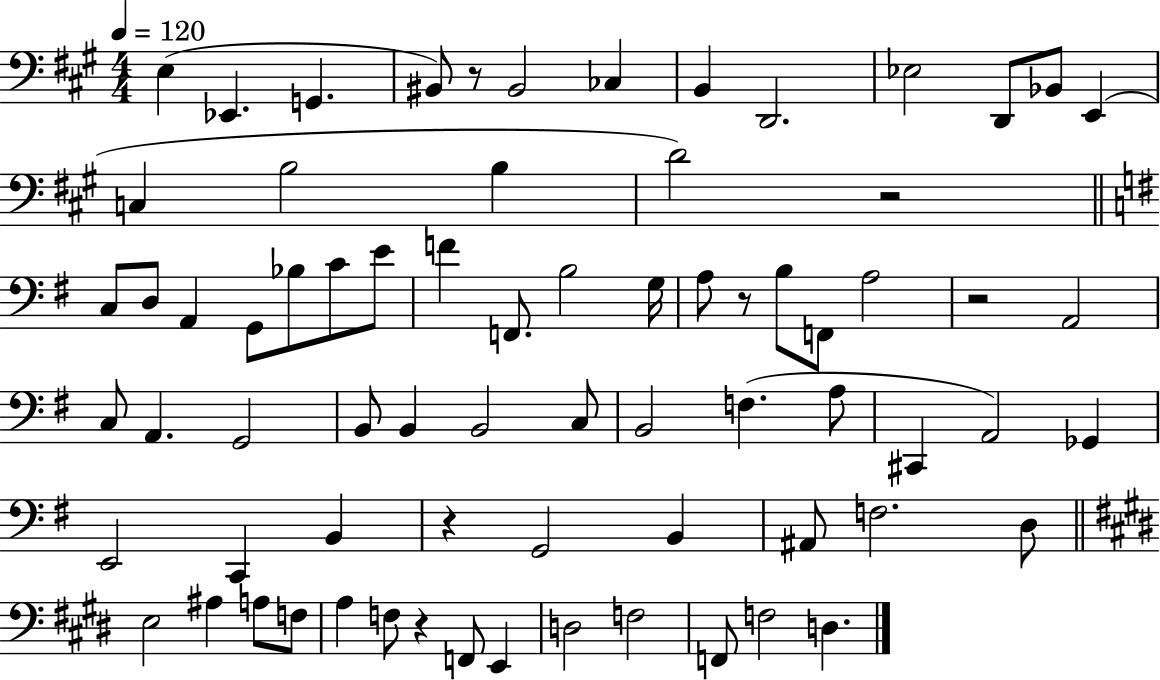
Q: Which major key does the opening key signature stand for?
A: A major